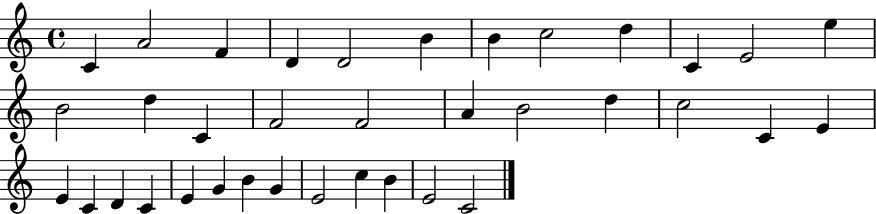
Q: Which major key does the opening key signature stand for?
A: C major